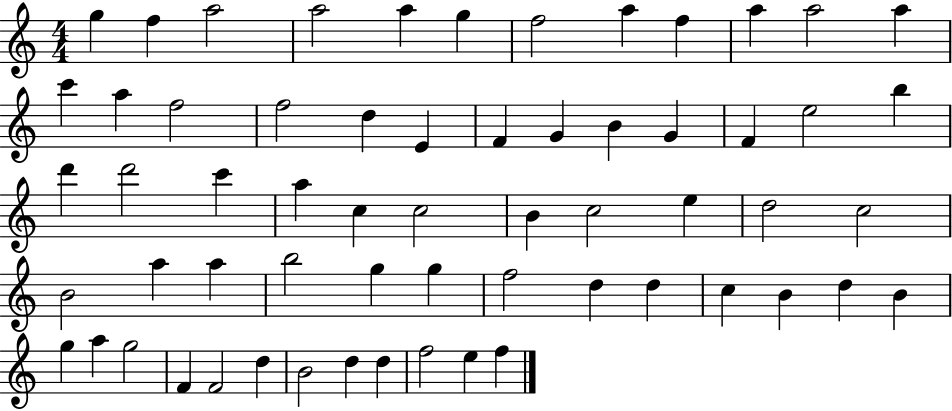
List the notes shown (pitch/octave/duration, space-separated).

G5/q F5/q A5/h A5/h A5/q G5/q F5/h A5/q F5/q A5/q A5/h A5/q C6/q A5/q F5/h F5/h D5/q E4/q F4/q G4/q B4/q G4/q F4/q E5/h B5/q D6/q D6/h C6/q A5/q C5/q C5/h B4/q C5/h E5/q D5/h C5/h B4/h A5/q A5/q B5/h G5/q G5/q F5/h D5/q D5/q C5/q B4/q D5/q B4/q G5/q A5/q G5/h F4/q F4/h D5/q B4/h D5/q D5/q F5/h E5/q F5/q